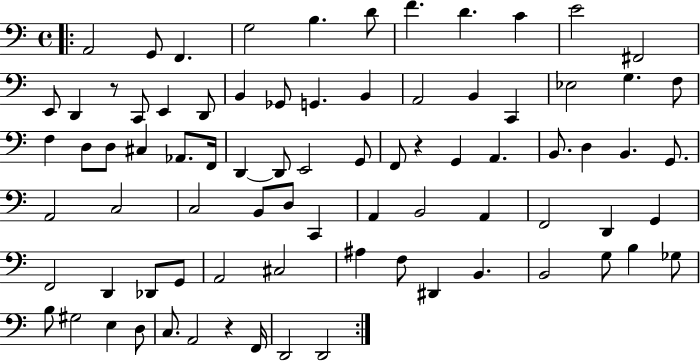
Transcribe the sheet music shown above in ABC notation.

X:1
T:
M:C
L:1/8
K:C clef=bass
|: A,,4 G,, F,,3 | G,4 B,3 D | F3 D3 C2 | E4 ^F,,4 |
E,, D,,2 z C,, E,,2 D,, | B,,2 _G,, =G,,3 B,,2 | A,,4 B,,2 C,,2 | _E,4 G,3 F, |
F,2 D, D, ^C,2 _A,,3/2 F,,/2 | D,,2- D,, E,,4 G,, | F,, z2 G,,2 A,,3 | B,,3/2 D,2 B,,3 G,,3/2 |
A,,4 C,4 | C,4 B,, D, C,,2 | A,,2 B,,4 A,,2 | F,,4 D,,2 G,,2 |
F,,4 D,,2 _D,, G,, | A,,4 ^C,4 | ^A,2 F, ^D,,2 B,,3 | B,,4 G, B,2 _G, |
B, ^G,4 E,2 D, | C,3/2 A,,4 z2 F,,/2 | D,,4 D,,4 :|